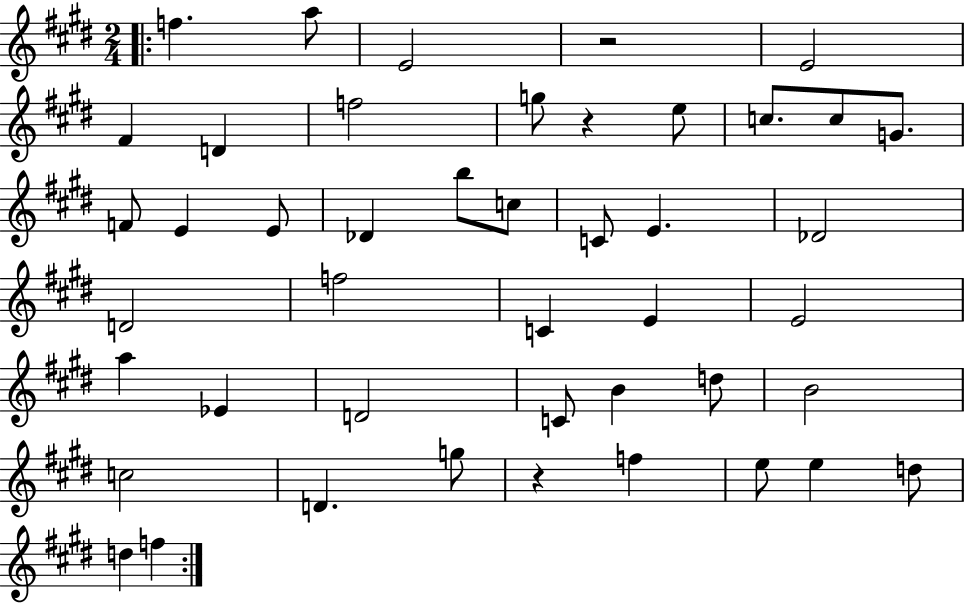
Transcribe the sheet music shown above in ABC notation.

X:1
T:
M:2/4
L:1/8
K:E
|: =f3 a | E4 | z4 | E4 |
F2 =D2 | =f4 | =g z2 e | =c3/2 =c =G3/2 |
=F E2 E | _D2 b =c | =C E3 | _D4 |
=D4 | =f4 | =C2 E2 | E4 |
a2 _E2 | =D4 | =C B2 =d | B4 |
=c4 | =D3 =g | z2 =f2 | e e2 =d |
=d2 =f2 :|